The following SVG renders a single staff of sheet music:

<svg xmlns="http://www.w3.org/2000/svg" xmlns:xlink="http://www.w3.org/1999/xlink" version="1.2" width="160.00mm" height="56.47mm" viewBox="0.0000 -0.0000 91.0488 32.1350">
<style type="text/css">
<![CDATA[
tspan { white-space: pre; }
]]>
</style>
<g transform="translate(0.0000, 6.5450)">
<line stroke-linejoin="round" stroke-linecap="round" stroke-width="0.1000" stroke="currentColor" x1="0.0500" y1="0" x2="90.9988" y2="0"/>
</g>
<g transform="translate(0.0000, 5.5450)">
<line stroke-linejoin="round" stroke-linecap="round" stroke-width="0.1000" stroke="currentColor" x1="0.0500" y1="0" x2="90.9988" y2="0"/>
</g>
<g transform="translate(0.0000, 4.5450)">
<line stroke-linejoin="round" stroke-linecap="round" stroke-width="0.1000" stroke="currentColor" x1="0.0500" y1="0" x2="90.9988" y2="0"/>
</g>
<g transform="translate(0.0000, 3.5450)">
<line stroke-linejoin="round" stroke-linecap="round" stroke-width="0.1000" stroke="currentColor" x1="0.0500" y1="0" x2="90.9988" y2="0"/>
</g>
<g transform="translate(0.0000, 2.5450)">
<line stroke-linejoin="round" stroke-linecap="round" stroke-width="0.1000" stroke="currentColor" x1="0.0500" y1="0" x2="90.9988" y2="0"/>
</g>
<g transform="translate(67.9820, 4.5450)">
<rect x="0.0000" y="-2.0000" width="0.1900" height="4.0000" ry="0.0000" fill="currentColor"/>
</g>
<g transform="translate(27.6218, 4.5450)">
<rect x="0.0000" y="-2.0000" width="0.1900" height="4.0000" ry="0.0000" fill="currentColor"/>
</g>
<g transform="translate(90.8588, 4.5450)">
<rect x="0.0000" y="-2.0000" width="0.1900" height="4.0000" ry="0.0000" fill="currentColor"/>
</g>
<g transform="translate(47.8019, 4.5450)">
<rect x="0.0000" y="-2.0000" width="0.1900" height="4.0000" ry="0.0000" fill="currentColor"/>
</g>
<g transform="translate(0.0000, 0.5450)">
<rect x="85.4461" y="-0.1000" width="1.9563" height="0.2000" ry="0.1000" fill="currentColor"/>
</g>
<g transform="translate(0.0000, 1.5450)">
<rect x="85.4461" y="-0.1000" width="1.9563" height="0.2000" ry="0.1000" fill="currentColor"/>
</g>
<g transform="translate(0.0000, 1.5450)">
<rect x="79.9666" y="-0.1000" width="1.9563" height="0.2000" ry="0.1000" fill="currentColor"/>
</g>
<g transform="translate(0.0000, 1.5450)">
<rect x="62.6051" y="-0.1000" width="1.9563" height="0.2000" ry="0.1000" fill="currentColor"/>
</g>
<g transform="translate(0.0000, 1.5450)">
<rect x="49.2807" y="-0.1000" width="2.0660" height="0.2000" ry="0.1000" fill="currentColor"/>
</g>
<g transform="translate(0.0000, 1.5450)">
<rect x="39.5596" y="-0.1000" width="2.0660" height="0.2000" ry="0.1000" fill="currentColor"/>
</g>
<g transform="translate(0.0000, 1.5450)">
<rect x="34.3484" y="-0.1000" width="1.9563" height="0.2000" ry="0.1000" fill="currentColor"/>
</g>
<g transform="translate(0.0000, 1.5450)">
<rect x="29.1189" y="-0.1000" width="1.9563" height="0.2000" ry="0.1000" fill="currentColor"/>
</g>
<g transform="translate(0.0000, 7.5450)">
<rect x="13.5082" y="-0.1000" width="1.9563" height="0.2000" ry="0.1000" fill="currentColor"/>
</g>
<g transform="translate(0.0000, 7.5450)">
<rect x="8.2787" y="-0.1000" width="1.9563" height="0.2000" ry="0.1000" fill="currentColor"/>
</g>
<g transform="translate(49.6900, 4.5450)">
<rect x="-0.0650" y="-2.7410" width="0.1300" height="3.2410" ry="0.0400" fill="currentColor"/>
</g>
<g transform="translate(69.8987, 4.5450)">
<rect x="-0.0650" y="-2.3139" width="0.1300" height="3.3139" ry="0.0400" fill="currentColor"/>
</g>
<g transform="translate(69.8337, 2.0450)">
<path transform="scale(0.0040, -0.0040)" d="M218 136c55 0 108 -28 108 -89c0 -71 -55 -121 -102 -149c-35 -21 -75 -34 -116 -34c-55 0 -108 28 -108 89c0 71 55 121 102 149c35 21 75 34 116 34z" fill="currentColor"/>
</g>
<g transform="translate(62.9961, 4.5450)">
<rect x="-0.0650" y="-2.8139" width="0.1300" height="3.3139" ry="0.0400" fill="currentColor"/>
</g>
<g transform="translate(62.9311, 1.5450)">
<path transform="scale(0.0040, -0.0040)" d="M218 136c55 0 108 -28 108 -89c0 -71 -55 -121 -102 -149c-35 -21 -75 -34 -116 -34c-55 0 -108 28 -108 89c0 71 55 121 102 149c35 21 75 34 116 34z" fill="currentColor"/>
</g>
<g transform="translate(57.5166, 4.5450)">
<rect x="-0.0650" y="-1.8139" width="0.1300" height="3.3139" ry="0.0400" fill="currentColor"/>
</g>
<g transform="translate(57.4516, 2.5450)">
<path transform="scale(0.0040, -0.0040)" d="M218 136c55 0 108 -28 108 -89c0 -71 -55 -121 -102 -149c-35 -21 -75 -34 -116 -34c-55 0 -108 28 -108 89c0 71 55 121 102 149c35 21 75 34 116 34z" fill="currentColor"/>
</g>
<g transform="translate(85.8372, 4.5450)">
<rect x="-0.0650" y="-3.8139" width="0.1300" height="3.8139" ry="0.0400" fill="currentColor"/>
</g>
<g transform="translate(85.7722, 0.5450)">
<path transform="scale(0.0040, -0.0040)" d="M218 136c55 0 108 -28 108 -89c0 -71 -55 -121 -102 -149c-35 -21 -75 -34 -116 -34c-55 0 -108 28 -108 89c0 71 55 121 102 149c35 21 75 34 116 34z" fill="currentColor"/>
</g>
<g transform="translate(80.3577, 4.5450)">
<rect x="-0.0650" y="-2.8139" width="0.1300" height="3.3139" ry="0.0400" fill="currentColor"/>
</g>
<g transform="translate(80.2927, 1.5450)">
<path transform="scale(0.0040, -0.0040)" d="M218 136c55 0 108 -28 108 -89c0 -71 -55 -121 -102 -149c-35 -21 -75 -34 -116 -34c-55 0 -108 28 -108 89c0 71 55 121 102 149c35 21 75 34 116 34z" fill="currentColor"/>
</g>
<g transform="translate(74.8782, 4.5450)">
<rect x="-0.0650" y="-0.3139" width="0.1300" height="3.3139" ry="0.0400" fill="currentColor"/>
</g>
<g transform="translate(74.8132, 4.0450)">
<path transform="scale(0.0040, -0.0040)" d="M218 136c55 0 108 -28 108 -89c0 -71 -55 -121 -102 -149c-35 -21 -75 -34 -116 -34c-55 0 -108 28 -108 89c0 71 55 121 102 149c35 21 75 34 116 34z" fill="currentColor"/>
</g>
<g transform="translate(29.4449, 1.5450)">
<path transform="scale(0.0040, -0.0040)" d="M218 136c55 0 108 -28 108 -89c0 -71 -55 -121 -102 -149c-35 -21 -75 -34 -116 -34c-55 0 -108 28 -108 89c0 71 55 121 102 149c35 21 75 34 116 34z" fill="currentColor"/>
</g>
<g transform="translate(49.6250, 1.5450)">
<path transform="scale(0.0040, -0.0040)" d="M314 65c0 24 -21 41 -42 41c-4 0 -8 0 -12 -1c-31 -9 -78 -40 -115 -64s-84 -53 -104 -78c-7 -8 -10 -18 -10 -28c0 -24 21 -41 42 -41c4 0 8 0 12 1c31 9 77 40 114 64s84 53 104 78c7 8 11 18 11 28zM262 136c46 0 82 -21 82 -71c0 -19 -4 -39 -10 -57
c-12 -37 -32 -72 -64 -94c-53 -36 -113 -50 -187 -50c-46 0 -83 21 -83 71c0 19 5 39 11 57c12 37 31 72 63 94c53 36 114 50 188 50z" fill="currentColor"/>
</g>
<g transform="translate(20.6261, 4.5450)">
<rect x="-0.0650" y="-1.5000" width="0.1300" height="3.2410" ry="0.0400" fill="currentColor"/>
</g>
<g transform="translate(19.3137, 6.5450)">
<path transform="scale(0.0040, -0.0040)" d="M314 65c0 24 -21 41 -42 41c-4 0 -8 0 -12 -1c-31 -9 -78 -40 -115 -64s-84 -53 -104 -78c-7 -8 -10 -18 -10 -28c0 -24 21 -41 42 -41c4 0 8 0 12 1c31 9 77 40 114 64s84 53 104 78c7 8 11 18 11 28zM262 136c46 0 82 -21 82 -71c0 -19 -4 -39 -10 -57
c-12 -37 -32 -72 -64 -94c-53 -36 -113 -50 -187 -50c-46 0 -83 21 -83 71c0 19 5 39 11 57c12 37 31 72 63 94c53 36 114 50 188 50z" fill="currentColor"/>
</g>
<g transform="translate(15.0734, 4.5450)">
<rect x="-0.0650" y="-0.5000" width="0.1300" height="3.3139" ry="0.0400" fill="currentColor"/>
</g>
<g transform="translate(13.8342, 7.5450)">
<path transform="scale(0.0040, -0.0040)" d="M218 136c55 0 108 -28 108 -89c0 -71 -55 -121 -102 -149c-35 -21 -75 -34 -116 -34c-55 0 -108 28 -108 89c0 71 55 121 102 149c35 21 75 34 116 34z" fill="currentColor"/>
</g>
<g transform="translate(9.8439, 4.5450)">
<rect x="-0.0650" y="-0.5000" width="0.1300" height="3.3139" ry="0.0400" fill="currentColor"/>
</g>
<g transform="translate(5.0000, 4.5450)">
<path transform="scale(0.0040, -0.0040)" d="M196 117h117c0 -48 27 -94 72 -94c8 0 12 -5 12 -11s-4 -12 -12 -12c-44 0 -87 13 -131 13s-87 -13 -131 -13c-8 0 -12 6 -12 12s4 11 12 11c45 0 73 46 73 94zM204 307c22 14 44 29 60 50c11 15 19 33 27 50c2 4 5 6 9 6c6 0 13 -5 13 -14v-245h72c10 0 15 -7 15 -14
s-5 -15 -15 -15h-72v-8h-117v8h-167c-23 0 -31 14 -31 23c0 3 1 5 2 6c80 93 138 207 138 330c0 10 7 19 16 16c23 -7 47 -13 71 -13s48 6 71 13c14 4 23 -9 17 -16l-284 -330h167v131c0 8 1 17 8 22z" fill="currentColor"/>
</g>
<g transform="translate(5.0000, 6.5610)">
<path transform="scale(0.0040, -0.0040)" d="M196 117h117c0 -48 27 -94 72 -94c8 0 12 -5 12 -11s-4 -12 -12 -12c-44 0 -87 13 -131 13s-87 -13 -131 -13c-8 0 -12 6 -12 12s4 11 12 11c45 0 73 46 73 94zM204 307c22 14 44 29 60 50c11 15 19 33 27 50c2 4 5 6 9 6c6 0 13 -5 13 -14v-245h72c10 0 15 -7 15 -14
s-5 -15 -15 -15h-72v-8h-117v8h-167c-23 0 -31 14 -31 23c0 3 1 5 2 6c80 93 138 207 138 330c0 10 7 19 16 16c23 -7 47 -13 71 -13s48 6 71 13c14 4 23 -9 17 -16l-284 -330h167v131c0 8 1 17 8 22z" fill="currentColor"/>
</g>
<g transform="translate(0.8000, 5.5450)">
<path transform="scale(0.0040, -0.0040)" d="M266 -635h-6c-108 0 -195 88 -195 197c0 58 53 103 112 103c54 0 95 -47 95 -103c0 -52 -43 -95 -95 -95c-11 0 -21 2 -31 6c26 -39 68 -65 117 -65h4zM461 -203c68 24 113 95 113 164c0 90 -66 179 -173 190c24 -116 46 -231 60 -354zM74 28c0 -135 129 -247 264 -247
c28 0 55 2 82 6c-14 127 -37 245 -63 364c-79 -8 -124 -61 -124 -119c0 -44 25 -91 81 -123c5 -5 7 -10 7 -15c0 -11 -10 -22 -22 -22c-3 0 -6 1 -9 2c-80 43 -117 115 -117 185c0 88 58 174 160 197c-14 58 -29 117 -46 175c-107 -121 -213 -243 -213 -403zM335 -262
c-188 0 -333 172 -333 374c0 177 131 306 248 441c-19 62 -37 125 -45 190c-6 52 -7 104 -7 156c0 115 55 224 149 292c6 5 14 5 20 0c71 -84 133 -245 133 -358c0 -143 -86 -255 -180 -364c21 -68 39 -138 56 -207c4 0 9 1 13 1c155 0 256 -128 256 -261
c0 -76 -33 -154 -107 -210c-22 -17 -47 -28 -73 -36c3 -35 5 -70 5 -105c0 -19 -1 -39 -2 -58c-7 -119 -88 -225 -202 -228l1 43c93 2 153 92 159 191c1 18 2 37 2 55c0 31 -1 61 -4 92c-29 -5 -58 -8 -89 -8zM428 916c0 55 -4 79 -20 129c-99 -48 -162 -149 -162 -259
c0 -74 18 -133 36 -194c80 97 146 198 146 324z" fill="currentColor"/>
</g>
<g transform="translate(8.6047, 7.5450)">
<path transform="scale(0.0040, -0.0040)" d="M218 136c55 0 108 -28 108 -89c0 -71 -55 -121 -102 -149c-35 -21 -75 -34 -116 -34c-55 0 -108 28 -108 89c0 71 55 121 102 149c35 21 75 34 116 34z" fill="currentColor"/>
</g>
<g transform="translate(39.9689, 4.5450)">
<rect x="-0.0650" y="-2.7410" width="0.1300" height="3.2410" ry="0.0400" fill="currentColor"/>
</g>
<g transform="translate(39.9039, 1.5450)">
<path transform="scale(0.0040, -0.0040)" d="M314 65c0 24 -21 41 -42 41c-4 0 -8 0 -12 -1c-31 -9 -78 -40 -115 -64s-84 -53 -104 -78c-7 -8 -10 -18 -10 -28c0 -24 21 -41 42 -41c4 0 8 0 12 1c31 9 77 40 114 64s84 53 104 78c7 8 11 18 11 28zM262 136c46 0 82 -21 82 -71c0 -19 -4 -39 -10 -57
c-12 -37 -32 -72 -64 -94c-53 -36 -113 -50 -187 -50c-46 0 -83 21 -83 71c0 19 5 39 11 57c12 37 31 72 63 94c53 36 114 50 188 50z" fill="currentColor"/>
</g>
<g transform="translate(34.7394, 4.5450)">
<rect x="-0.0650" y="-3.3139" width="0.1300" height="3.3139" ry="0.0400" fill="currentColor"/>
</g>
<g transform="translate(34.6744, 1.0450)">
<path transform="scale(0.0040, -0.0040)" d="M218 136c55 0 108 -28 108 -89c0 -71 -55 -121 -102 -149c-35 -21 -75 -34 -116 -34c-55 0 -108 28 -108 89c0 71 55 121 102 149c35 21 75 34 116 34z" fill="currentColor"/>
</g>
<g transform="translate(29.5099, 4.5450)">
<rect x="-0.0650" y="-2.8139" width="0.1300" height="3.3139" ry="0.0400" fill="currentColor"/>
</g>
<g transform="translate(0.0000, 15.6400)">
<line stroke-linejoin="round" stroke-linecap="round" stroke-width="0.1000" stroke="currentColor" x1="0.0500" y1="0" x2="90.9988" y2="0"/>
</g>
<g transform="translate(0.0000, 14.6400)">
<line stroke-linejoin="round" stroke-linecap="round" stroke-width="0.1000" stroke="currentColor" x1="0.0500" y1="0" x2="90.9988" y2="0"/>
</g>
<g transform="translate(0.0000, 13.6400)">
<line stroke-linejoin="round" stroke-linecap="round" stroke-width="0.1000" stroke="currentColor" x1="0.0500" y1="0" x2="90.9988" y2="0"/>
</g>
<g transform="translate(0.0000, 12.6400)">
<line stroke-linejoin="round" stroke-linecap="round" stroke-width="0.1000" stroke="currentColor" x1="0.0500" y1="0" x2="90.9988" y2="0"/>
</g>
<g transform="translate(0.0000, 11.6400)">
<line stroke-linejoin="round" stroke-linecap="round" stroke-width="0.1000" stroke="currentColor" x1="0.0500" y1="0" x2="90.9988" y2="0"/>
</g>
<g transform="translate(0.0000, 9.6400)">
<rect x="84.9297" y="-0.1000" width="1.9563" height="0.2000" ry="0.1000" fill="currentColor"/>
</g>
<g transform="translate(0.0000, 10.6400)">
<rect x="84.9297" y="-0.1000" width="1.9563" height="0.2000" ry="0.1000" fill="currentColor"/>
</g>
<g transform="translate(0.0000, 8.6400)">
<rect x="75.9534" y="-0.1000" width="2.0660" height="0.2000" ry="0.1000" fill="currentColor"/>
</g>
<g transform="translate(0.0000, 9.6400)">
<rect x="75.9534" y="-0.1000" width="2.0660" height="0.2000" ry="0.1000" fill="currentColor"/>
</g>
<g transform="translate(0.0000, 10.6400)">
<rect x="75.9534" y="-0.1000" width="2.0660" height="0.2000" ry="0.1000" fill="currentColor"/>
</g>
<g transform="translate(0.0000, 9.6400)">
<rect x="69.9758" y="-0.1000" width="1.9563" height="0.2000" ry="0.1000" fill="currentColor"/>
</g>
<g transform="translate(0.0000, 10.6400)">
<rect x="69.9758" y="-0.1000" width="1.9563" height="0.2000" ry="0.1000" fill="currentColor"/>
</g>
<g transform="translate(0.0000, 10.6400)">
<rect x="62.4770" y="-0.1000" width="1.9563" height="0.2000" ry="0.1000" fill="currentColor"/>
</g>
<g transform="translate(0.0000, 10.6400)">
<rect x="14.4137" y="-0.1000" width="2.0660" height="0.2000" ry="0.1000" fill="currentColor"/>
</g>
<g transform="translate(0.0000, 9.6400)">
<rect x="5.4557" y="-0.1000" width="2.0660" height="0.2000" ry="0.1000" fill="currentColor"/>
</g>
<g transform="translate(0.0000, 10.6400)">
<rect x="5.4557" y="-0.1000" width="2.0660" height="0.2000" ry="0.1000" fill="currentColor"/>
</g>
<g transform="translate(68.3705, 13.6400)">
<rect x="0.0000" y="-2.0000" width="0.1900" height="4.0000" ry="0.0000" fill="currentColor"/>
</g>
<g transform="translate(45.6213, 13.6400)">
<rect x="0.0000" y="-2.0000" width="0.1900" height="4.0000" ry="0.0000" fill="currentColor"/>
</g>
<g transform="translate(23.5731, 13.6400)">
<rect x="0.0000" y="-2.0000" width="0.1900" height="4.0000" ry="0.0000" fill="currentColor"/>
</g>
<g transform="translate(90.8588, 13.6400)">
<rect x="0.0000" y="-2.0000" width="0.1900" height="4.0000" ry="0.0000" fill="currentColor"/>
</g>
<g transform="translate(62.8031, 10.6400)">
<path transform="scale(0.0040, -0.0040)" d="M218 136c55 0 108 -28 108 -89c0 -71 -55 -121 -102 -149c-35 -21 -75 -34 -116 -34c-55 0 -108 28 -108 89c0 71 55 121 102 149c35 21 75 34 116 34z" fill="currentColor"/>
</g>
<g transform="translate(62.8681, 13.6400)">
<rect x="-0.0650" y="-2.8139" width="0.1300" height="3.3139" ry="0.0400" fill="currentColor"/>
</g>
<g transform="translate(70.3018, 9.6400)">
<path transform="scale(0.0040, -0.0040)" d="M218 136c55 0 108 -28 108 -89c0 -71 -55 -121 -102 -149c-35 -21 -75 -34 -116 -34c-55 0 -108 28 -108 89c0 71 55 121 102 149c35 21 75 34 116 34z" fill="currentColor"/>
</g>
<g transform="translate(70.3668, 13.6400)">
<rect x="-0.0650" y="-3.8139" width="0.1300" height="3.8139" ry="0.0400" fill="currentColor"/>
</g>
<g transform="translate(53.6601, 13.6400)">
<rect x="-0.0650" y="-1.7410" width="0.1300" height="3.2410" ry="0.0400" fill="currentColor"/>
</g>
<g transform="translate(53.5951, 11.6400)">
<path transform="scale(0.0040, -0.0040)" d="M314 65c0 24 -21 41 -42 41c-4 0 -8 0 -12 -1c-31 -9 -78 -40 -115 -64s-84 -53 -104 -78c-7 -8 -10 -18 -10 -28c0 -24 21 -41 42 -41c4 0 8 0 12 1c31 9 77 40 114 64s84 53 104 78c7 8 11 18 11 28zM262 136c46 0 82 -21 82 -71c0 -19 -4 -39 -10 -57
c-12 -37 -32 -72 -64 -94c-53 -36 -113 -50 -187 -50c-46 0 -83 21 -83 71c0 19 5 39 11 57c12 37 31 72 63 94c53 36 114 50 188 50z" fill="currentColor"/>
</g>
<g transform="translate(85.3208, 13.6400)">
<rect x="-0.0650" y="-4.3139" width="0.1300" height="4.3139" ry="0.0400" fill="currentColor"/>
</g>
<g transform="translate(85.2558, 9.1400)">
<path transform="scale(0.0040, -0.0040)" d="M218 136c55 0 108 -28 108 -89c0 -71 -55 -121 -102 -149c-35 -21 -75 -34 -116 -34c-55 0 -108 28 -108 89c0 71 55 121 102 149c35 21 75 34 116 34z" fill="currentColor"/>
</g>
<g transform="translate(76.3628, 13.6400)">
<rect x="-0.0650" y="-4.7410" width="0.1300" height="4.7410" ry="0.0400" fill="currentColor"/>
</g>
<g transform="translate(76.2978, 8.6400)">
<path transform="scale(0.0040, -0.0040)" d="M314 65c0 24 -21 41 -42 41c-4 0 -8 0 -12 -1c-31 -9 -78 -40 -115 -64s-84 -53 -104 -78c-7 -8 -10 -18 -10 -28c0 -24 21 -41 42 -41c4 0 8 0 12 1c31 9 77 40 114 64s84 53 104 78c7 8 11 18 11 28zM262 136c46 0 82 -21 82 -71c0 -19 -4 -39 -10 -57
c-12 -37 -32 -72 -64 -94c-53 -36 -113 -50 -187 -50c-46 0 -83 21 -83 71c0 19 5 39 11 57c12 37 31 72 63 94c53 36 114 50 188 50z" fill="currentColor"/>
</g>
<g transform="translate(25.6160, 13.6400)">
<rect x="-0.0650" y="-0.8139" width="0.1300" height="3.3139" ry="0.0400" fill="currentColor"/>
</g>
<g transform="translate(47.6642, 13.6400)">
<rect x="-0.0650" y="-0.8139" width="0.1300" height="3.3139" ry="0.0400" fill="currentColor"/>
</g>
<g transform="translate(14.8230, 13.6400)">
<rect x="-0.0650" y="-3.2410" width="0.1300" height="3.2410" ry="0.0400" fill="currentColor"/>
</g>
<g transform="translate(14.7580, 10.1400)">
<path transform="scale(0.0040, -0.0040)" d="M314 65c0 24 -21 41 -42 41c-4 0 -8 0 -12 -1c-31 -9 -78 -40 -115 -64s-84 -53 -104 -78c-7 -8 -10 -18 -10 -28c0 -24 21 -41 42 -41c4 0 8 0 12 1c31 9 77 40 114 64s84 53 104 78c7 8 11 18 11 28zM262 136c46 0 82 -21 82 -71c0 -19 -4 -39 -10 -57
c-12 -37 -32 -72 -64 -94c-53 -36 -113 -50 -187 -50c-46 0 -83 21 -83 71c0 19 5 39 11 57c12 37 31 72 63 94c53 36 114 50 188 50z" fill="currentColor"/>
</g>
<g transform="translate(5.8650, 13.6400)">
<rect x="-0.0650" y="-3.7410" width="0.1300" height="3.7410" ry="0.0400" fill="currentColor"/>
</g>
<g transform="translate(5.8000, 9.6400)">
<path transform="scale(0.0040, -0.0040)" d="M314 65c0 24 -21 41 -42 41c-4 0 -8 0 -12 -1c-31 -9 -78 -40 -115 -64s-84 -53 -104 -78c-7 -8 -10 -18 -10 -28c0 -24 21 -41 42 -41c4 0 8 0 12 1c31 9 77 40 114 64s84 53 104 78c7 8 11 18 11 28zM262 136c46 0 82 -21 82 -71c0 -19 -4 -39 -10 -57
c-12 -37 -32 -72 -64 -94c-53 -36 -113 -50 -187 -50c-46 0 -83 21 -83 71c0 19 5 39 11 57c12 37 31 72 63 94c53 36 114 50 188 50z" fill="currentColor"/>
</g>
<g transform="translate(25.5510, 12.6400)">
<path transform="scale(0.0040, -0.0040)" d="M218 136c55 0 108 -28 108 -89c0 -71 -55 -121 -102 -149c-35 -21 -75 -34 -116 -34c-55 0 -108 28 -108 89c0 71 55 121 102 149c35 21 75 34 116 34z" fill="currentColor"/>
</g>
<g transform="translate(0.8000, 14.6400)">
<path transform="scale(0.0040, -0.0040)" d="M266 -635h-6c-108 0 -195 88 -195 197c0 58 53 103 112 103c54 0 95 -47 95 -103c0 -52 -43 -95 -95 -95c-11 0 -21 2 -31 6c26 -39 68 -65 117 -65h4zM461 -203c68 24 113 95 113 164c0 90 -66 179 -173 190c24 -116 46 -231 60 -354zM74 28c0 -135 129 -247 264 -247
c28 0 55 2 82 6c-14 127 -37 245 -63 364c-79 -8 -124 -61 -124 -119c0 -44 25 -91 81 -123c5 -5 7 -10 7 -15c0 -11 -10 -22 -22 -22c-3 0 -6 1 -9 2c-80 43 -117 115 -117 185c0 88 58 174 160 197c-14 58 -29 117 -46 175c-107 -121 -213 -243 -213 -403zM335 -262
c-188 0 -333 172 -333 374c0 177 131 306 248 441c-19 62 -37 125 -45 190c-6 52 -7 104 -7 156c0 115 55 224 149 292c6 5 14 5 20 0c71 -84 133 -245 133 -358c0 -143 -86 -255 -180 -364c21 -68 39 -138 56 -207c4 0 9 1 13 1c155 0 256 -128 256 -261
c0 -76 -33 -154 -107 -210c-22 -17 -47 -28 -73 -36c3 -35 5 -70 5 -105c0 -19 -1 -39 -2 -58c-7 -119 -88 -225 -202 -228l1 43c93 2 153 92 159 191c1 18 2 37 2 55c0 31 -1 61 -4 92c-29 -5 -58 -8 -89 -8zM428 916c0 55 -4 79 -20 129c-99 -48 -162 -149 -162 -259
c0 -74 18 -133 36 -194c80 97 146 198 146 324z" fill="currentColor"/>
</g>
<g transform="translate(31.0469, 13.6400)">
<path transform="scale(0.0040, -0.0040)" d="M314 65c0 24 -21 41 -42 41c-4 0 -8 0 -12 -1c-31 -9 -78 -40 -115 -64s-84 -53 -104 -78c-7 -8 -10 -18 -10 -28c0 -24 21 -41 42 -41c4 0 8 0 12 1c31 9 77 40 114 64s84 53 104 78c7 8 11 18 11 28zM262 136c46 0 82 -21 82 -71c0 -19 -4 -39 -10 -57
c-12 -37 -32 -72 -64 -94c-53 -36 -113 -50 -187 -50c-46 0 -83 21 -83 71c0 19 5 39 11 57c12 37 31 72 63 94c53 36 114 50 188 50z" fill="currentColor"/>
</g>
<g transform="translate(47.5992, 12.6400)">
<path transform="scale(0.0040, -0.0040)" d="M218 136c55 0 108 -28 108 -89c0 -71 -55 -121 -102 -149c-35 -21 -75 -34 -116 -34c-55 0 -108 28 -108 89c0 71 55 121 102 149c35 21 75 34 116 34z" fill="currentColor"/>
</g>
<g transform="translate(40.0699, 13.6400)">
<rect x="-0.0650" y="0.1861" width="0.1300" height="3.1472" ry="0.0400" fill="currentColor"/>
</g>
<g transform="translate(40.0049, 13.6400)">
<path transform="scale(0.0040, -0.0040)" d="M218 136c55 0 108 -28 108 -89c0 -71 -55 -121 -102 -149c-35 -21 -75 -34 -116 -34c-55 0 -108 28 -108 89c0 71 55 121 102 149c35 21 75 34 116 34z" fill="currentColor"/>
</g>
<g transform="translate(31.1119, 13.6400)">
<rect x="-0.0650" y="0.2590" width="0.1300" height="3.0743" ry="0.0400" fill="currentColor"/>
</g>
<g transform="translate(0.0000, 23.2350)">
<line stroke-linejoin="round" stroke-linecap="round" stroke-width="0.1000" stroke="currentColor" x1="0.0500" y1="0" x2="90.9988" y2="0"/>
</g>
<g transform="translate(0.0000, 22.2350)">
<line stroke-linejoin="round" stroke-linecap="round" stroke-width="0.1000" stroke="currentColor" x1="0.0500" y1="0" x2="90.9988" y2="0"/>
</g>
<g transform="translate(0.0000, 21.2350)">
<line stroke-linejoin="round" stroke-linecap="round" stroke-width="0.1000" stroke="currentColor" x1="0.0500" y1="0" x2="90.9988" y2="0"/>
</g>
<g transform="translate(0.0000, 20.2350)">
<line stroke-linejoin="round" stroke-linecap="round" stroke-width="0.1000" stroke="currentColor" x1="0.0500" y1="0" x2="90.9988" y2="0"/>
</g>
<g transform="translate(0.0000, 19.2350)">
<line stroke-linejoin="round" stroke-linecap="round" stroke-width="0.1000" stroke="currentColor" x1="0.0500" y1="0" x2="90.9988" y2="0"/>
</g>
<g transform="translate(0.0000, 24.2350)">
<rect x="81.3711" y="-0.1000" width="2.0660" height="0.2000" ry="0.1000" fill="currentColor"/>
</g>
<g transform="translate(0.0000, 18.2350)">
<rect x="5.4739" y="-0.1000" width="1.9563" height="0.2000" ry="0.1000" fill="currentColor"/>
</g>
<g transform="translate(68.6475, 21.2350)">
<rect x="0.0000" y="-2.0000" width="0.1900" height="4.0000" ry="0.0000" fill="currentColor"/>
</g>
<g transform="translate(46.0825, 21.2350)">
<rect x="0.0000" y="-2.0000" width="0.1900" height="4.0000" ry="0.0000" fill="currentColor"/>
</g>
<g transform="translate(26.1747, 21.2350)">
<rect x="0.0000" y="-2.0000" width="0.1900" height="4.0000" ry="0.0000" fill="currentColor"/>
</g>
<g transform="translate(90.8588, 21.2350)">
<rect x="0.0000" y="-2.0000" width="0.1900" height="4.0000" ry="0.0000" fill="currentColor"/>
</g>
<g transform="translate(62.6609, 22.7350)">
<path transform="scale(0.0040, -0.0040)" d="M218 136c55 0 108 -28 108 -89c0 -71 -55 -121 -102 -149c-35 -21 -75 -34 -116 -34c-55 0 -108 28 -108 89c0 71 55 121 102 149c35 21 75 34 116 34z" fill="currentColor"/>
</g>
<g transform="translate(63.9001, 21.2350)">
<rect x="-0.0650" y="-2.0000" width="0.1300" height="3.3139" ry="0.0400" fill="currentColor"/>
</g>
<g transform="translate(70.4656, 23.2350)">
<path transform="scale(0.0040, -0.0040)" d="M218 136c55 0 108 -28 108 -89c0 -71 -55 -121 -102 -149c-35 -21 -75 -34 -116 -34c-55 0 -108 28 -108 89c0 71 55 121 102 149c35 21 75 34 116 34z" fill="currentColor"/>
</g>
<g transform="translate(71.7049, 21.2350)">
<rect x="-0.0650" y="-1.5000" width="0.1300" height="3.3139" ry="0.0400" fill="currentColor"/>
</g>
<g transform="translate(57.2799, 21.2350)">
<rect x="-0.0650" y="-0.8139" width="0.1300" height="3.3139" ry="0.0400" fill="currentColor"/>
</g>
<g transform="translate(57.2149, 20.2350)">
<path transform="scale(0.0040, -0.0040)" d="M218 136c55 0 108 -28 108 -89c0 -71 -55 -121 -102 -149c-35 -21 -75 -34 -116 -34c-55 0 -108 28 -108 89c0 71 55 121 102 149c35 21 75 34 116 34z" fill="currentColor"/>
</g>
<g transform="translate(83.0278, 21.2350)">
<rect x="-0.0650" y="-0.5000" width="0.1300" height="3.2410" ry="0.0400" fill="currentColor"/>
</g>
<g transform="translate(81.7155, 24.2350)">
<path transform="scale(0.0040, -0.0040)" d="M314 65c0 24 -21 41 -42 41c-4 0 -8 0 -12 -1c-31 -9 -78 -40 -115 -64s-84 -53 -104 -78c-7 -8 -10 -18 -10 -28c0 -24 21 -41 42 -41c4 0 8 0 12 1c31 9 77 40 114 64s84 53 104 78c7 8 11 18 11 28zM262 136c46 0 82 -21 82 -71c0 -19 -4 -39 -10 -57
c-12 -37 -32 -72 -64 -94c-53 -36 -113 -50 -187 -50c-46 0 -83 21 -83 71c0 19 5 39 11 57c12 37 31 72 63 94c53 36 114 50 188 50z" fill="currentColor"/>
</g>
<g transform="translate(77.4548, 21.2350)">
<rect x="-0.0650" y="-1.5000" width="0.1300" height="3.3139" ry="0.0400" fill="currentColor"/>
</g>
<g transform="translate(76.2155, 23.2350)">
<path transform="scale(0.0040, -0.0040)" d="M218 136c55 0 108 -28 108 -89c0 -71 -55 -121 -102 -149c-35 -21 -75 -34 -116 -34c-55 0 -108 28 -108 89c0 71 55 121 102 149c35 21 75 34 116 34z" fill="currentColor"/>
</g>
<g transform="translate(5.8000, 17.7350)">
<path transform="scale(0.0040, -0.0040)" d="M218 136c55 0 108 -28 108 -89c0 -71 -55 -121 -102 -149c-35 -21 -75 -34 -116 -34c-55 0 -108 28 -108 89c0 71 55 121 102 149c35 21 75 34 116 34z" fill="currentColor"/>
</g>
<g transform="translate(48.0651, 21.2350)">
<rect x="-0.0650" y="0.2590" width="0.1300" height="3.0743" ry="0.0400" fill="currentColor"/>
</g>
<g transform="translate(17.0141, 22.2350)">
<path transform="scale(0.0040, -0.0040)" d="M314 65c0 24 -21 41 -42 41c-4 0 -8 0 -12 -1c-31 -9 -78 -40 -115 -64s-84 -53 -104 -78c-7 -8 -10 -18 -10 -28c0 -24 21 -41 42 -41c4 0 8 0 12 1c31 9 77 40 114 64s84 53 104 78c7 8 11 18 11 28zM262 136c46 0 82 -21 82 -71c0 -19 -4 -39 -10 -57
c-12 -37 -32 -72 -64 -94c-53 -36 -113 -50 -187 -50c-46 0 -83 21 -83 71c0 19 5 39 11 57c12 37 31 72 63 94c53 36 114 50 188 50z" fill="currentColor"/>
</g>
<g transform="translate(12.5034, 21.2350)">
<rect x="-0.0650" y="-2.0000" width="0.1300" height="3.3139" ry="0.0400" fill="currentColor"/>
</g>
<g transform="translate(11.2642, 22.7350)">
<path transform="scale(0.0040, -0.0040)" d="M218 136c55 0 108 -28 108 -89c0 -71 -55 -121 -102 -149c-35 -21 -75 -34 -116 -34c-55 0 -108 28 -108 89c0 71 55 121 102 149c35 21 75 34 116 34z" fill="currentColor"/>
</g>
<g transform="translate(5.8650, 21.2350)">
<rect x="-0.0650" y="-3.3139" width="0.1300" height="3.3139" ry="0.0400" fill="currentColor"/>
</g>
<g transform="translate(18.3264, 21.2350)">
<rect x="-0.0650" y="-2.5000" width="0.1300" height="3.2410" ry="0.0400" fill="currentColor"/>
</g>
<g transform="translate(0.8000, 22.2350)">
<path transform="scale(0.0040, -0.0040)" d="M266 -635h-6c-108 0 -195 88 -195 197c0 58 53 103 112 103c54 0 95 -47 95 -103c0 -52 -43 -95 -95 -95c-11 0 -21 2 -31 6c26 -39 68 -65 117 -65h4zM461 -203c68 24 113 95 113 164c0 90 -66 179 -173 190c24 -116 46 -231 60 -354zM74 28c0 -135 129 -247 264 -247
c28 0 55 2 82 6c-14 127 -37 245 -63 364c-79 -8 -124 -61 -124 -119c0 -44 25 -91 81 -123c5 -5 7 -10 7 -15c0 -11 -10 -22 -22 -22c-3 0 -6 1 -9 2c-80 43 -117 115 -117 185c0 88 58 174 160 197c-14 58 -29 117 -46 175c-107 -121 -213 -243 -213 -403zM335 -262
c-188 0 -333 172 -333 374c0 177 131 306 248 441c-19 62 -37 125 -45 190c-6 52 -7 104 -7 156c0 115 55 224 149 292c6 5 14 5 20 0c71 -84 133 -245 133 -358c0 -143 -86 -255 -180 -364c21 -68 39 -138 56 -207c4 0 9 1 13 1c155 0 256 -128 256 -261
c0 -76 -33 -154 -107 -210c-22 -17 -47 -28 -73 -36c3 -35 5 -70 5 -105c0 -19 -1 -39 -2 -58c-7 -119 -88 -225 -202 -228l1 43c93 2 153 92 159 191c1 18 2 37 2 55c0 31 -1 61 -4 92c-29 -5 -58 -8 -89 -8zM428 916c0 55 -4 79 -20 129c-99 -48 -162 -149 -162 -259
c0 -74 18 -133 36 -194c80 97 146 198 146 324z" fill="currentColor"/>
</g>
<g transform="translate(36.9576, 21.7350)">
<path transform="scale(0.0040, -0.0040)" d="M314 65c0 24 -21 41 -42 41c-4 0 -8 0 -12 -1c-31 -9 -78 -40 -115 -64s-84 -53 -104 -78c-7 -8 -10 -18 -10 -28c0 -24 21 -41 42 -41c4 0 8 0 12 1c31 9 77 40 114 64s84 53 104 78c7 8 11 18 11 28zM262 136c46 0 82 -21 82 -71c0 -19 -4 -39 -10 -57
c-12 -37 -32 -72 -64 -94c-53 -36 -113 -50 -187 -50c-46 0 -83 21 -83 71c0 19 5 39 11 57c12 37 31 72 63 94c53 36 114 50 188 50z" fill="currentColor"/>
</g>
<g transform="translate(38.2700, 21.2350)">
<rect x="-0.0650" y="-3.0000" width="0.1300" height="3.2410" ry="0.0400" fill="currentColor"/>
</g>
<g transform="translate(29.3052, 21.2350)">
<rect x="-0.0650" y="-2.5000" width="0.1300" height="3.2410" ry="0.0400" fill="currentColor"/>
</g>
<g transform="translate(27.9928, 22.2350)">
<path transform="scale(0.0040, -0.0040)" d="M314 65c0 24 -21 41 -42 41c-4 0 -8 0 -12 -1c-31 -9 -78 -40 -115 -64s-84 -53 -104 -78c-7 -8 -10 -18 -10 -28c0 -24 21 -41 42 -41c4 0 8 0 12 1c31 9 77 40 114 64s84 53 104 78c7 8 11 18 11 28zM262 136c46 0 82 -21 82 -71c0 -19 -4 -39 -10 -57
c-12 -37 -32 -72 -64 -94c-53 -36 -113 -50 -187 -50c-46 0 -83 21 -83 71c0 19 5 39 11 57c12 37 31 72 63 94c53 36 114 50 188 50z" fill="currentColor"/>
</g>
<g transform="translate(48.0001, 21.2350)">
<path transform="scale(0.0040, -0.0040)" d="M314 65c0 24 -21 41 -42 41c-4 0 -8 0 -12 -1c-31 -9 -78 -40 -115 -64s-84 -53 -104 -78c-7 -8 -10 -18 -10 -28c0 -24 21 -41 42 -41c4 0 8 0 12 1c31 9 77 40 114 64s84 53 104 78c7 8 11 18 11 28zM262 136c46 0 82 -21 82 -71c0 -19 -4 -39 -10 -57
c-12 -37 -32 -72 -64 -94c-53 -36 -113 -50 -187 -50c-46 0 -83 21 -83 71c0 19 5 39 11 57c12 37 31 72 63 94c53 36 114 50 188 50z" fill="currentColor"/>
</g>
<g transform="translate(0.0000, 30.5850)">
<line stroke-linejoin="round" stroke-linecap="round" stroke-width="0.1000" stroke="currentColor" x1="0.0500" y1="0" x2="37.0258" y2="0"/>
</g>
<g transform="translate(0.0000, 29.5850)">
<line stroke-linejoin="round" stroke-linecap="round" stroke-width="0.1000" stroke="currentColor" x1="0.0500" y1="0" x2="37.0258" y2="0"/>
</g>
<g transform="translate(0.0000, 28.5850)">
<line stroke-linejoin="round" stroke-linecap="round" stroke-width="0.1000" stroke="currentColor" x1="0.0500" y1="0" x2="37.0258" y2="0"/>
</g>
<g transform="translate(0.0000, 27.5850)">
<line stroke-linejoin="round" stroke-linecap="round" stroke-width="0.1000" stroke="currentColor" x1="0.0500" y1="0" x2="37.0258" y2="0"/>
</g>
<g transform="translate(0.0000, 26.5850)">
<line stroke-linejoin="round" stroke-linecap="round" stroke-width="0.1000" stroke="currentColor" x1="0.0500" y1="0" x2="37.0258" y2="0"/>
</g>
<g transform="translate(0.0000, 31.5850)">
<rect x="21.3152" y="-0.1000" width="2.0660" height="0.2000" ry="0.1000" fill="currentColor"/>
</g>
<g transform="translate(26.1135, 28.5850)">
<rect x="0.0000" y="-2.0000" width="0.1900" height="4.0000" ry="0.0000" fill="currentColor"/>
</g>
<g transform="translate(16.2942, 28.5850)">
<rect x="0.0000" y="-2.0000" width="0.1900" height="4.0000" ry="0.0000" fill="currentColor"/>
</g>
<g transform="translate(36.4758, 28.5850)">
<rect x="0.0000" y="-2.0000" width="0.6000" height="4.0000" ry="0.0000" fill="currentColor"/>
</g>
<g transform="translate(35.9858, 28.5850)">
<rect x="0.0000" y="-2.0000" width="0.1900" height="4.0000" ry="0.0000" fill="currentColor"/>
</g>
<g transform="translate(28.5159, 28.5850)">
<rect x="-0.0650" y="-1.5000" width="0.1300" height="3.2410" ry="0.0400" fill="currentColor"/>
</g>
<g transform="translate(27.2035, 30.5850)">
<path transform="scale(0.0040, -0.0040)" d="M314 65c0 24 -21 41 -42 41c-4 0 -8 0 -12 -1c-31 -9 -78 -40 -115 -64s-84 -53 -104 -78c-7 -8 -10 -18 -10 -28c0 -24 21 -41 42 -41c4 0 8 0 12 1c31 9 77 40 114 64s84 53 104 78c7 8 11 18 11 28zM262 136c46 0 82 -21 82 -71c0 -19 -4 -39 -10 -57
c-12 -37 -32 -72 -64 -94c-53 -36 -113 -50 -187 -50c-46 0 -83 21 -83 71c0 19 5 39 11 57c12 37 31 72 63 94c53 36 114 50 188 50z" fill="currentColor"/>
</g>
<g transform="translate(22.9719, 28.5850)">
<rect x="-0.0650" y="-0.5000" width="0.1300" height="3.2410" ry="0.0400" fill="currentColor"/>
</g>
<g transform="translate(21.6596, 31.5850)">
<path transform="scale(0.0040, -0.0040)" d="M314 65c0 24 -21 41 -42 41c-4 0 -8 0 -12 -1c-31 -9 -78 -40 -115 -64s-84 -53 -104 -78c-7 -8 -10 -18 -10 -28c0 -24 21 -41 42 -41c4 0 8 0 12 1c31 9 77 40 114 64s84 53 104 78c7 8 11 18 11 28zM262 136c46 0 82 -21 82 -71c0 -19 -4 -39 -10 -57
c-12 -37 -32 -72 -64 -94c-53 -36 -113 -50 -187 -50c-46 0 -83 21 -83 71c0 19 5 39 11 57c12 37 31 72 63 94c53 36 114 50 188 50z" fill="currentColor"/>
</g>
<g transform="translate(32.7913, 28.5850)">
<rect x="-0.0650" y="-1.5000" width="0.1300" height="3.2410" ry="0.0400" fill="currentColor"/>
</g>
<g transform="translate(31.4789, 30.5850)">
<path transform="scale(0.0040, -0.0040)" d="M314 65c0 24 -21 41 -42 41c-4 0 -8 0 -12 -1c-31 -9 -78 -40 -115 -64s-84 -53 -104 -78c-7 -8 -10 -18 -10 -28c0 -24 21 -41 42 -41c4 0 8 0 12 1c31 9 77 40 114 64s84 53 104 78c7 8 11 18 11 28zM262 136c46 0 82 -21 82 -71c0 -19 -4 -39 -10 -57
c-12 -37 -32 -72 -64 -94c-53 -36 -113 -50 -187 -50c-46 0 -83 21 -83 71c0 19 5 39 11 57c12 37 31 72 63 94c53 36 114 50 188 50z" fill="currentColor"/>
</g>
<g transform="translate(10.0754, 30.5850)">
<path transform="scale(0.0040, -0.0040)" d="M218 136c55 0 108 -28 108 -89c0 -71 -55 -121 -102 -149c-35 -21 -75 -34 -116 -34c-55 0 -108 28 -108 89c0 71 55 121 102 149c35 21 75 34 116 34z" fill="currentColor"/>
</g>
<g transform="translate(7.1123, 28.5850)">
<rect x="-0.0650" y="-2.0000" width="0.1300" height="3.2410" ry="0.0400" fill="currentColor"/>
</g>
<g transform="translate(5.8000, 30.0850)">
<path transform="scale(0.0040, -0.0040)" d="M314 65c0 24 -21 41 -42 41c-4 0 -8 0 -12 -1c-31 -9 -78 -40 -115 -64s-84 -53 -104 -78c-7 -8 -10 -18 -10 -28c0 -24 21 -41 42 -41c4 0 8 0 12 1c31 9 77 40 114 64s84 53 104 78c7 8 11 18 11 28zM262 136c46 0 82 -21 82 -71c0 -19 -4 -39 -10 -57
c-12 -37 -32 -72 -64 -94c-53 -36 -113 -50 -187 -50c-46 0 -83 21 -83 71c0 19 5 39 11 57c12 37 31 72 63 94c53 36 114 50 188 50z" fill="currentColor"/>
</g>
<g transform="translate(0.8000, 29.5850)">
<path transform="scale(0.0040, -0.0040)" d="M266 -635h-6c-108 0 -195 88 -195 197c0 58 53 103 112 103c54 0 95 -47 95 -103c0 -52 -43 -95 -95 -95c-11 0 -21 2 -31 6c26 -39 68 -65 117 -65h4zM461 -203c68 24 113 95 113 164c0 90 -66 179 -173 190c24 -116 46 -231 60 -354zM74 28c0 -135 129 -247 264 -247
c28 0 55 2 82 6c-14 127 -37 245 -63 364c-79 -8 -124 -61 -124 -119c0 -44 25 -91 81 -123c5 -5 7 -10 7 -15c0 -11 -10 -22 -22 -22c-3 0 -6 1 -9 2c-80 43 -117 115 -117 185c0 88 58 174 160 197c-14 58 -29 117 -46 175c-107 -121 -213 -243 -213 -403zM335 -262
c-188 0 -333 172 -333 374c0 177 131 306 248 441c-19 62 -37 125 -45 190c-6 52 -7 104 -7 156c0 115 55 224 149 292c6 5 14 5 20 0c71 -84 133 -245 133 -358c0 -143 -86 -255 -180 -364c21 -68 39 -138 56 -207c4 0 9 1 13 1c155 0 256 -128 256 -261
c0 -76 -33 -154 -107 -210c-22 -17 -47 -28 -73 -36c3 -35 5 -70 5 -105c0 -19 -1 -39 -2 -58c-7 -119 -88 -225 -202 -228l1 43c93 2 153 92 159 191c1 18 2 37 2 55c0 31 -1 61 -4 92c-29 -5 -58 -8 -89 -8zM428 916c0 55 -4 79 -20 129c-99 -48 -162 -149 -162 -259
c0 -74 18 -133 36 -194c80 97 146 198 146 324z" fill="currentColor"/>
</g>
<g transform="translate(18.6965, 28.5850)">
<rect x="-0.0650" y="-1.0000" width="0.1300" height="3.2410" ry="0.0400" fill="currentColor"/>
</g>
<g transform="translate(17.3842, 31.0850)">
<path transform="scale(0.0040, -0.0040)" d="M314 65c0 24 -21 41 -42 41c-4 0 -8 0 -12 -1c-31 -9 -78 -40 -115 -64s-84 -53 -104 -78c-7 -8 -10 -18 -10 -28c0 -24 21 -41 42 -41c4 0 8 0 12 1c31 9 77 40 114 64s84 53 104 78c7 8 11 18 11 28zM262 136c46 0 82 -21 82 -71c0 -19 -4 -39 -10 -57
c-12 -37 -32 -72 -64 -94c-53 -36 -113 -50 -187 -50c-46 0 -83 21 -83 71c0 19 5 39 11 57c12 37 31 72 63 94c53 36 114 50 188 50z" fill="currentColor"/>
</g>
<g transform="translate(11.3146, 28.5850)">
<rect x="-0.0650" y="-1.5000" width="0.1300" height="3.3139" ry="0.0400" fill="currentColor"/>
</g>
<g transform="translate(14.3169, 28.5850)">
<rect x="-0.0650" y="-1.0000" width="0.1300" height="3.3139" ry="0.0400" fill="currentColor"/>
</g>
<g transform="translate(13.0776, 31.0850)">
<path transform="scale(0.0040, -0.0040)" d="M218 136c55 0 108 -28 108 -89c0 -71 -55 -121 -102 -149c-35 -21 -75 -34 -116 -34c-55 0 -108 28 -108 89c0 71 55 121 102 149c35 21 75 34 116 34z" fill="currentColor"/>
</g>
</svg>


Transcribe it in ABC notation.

X:1
T:
M:4/4
L:1/8
K:C
C2 C2 E4 | a2 b2 a4 | a4 f2 a2 | g2 c2 a2 c'2 |
c'4 b4 | d2 B4 B2 | d2 f4 a2 | c'2 e'4 d'2 |
b2 F2 G4 | G4 A4 | B4 d2 F2 | E2 E2 C4 |
F4 E2 D2 | D4 C4 | E4 E4 |]